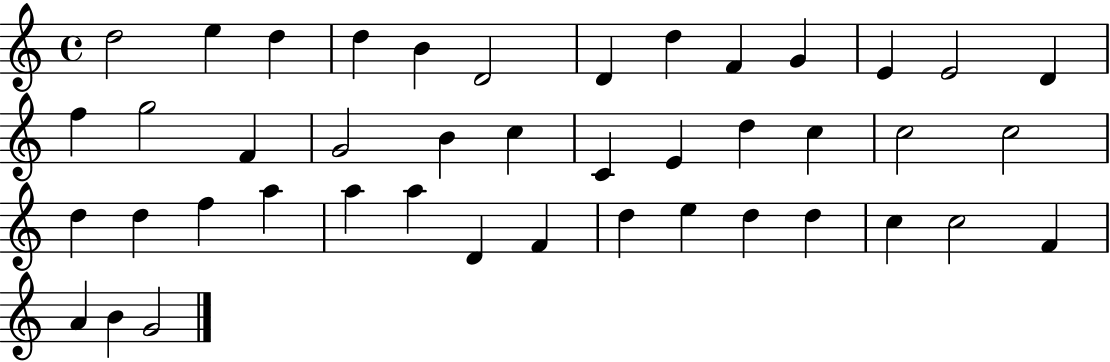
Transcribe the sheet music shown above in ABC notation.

X:1
T:
M:C
L:1/8
K:C
d4 e2 d2 | d2 B2 D4 | D2 d2 F2 G2 | E2 E4 D2 |
f2 g4 F2 | G4 B2 c2 | C2 E2 d2 c2 | c4 c4 |
d2 d2 f2 a2 | a2 a2 D2 F2 | d2 e2 d2 d2 | c2 c4 F2 |
A2 B2 G4 |]